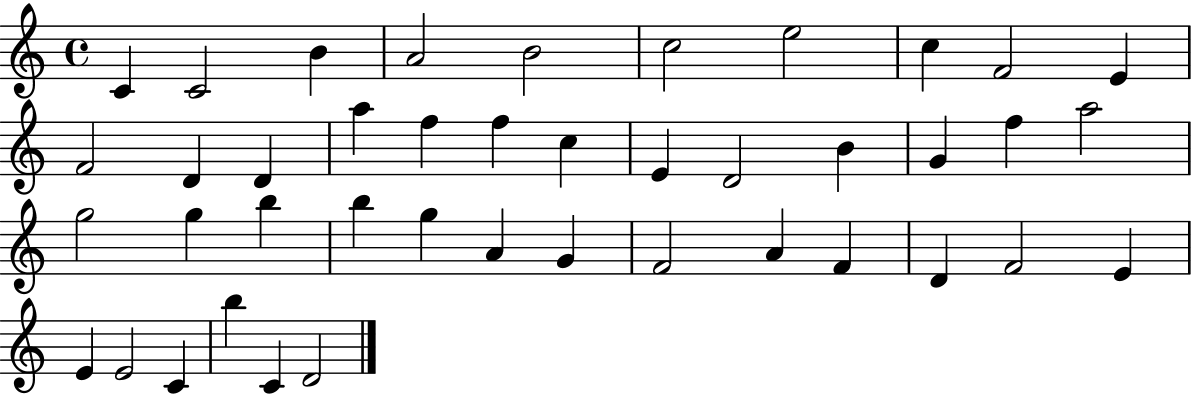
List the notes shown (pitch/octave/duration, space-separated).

C4/q C4/h B4/q A4/h B4/h C5/h E5/h C5/q F4/h E4/q F4/h D4/q D4/q A5/q F5/q F5/q C5/q E4/q D4/h B4/q G4/q F5/q A5/h G5/h G5/q B5/q B5/q G5/q A4/q G4/q F4/h A4/q F4/q D4/q F4/h E4/q E4/q E4/h C4/q B5/q C4/q D4/h